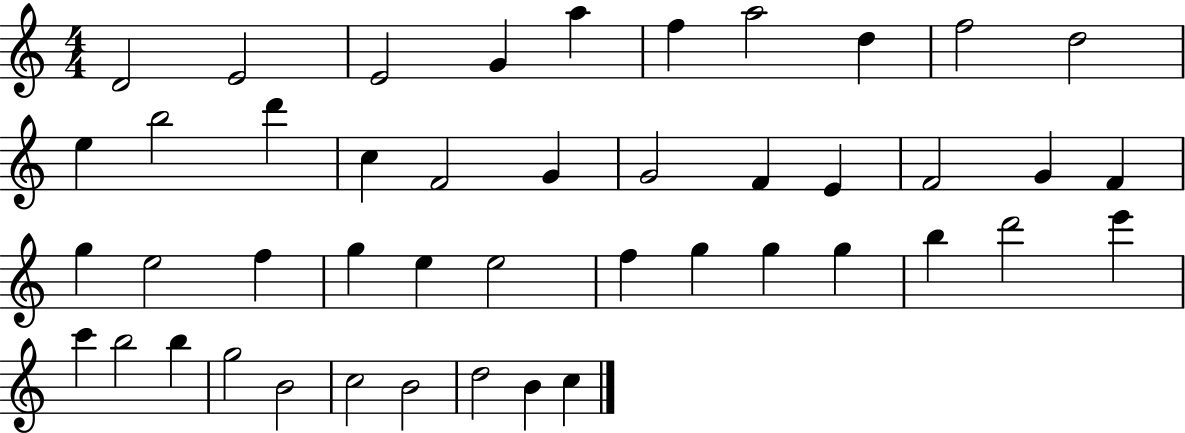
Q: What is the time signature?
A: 4/4